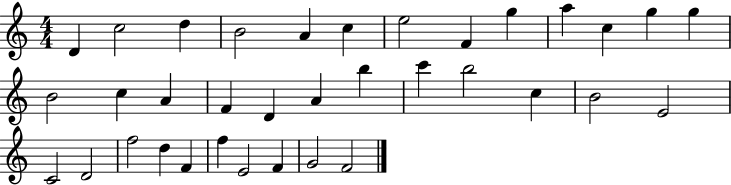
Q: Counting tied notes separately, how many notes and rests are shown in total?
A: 35